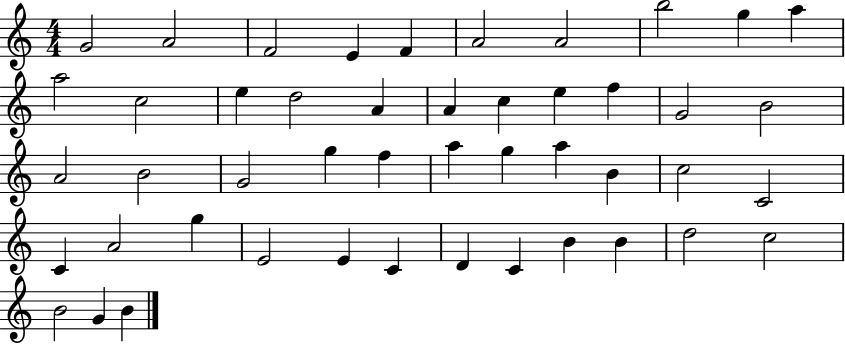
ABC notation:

X:1
T:
M:4/4
L:1/8
K:C
G4 A4 | F4 E2 F2 | A4 A4 | b4 g2 a2 |
a4 c4 | e2 d4 A2 | A2 c2 e2 f2 | G4 B4 |
A4 B4 | G4 g2 f2 | a2 g2 a2 B2 | c4 C4 |
C2 A4 g2 | E4 E2 C2 | D2 C2 B2 B2 | d4 c4 |
B4 G2 B2 |]